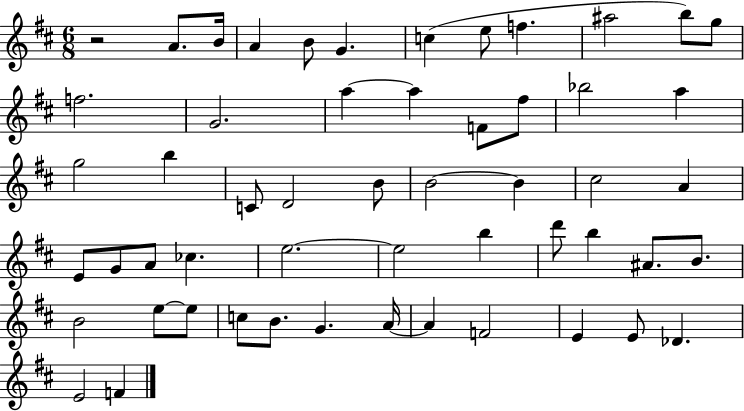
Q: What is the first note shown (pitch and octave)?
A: A4